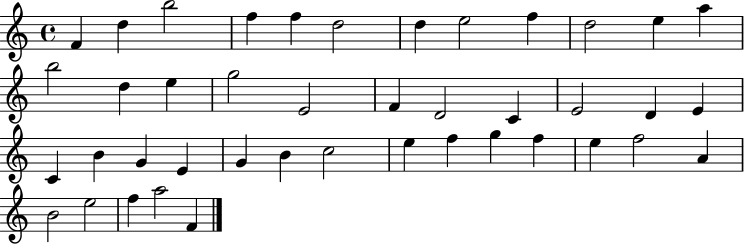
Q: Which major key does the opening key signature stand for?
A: C major